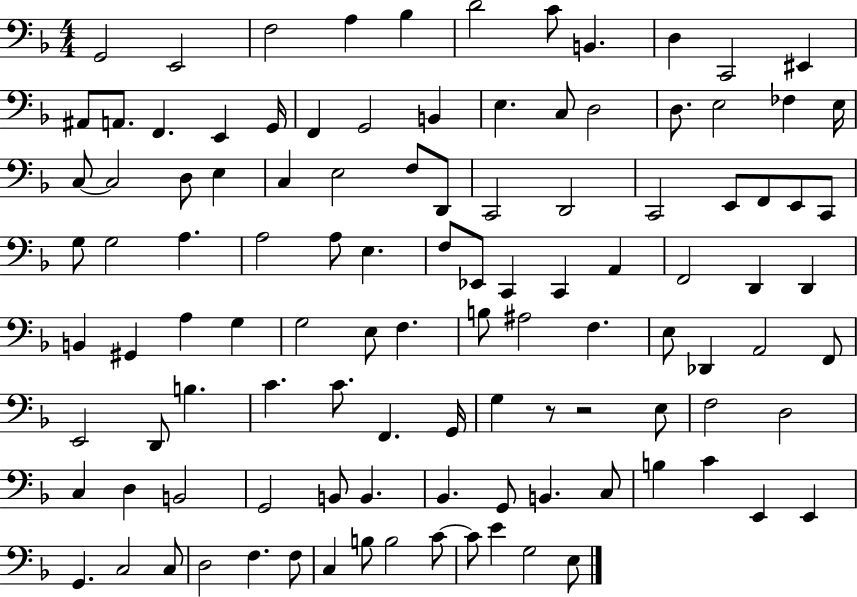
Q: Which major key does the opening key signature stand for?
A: F major